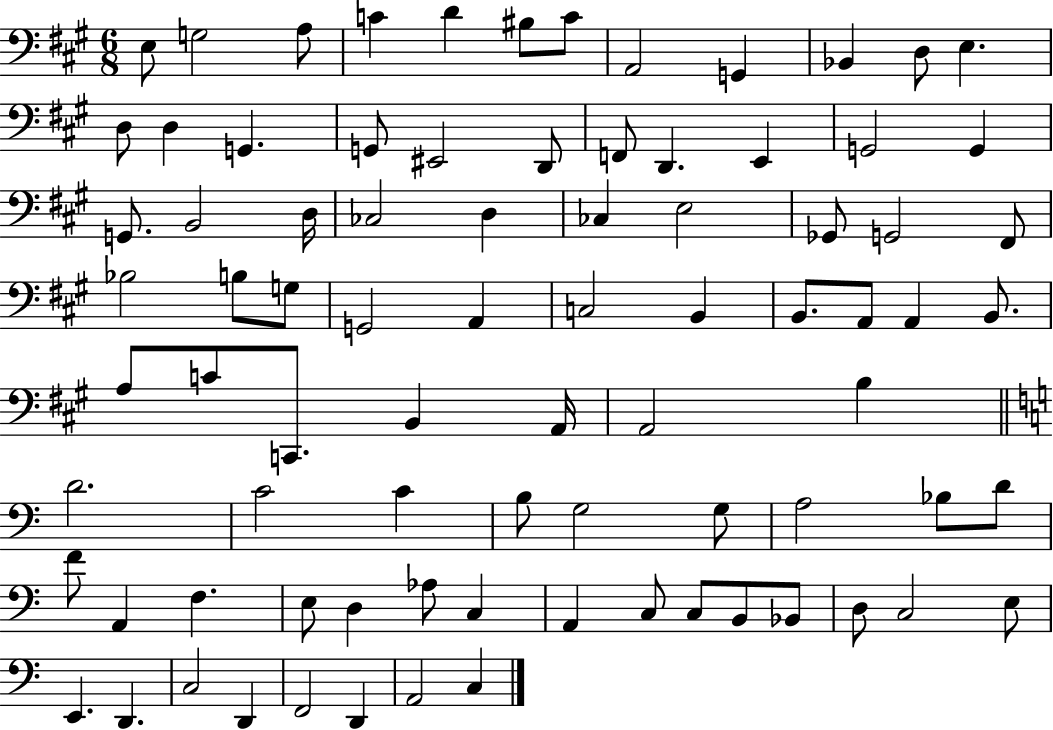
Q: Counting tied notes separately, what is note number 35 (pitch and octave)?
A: B3